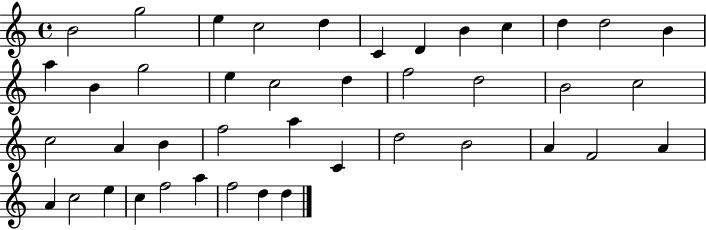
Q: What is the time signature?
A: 4/4